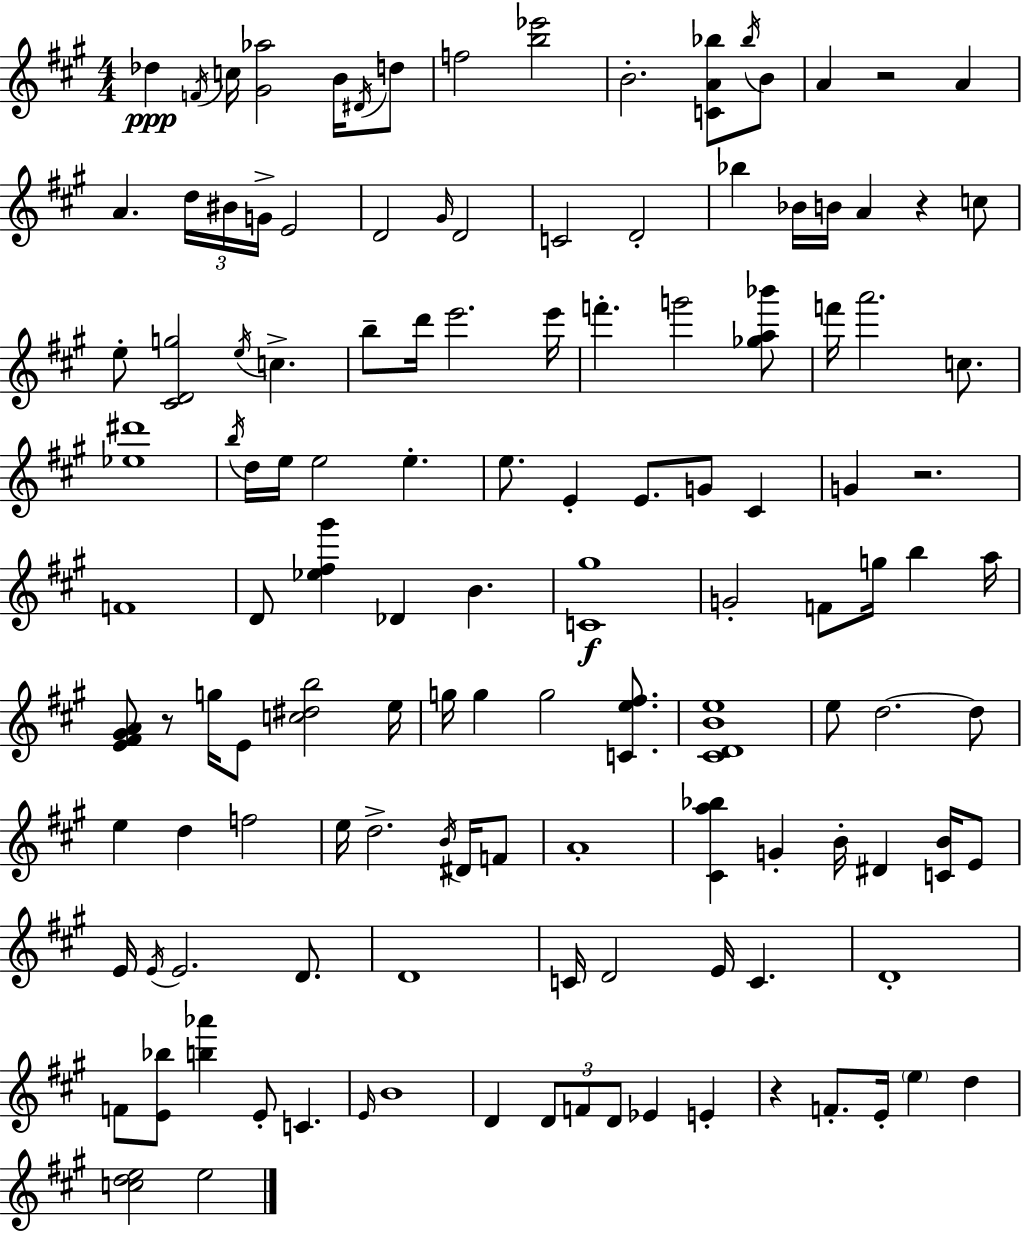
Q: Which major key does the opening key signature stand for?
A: A major